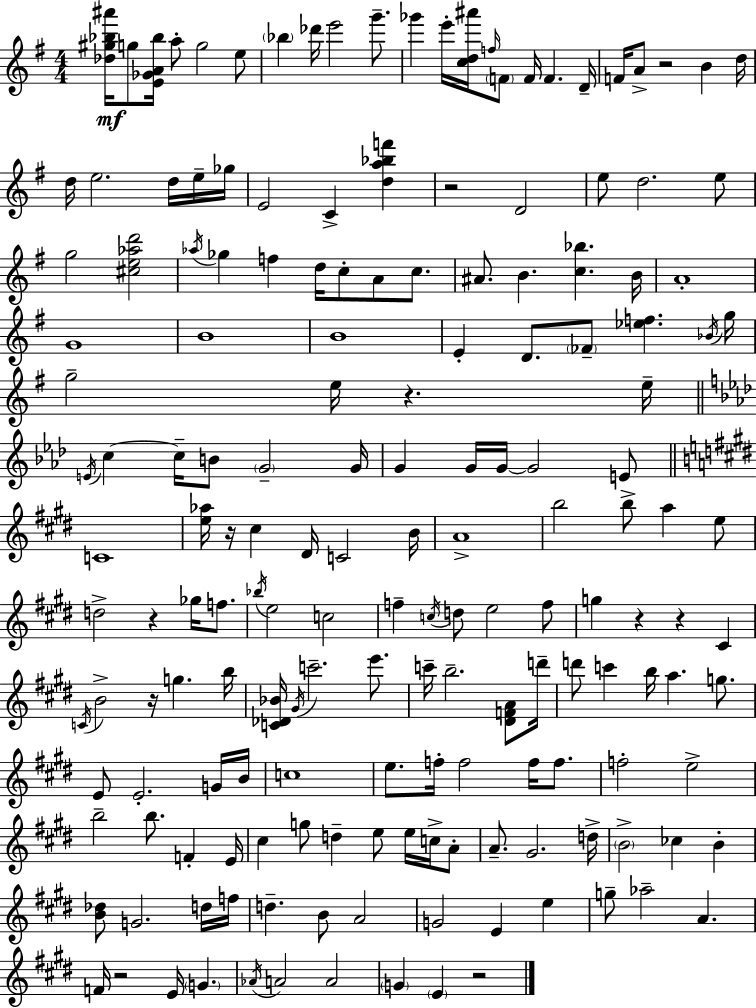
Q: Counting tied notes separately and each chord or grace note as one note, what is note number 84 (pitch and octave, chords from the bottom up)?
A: Gb5